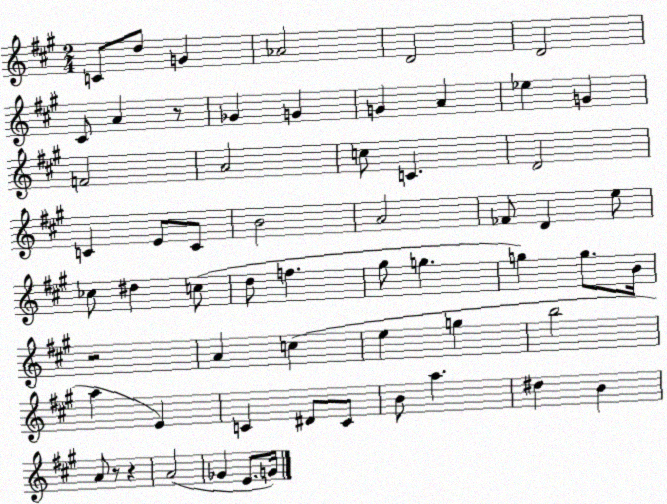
X:1
T:
M:2/4
L:1/8
K:A
=C d =G2 | _A4 | D4 | D4 |
C A2 z | _G2 =G2 | =G2 A2 | _e2 =G2 |
=F4 | A4 | =c =C3 | D4 |
=C2 E =C | B4 | A4 | _F D2 e |
_c ^d2 (=c | d =f3 | g =g3 | =g2) =g3/2 B/2 |
z4 | A2 (=c2 | e2 =g2 | b4 |
a2 E2) | =C2 ^D =C | B a3 | ^d2 B2 |
A z z2 | (A4 | _G2 E3/2 =G/2) |]